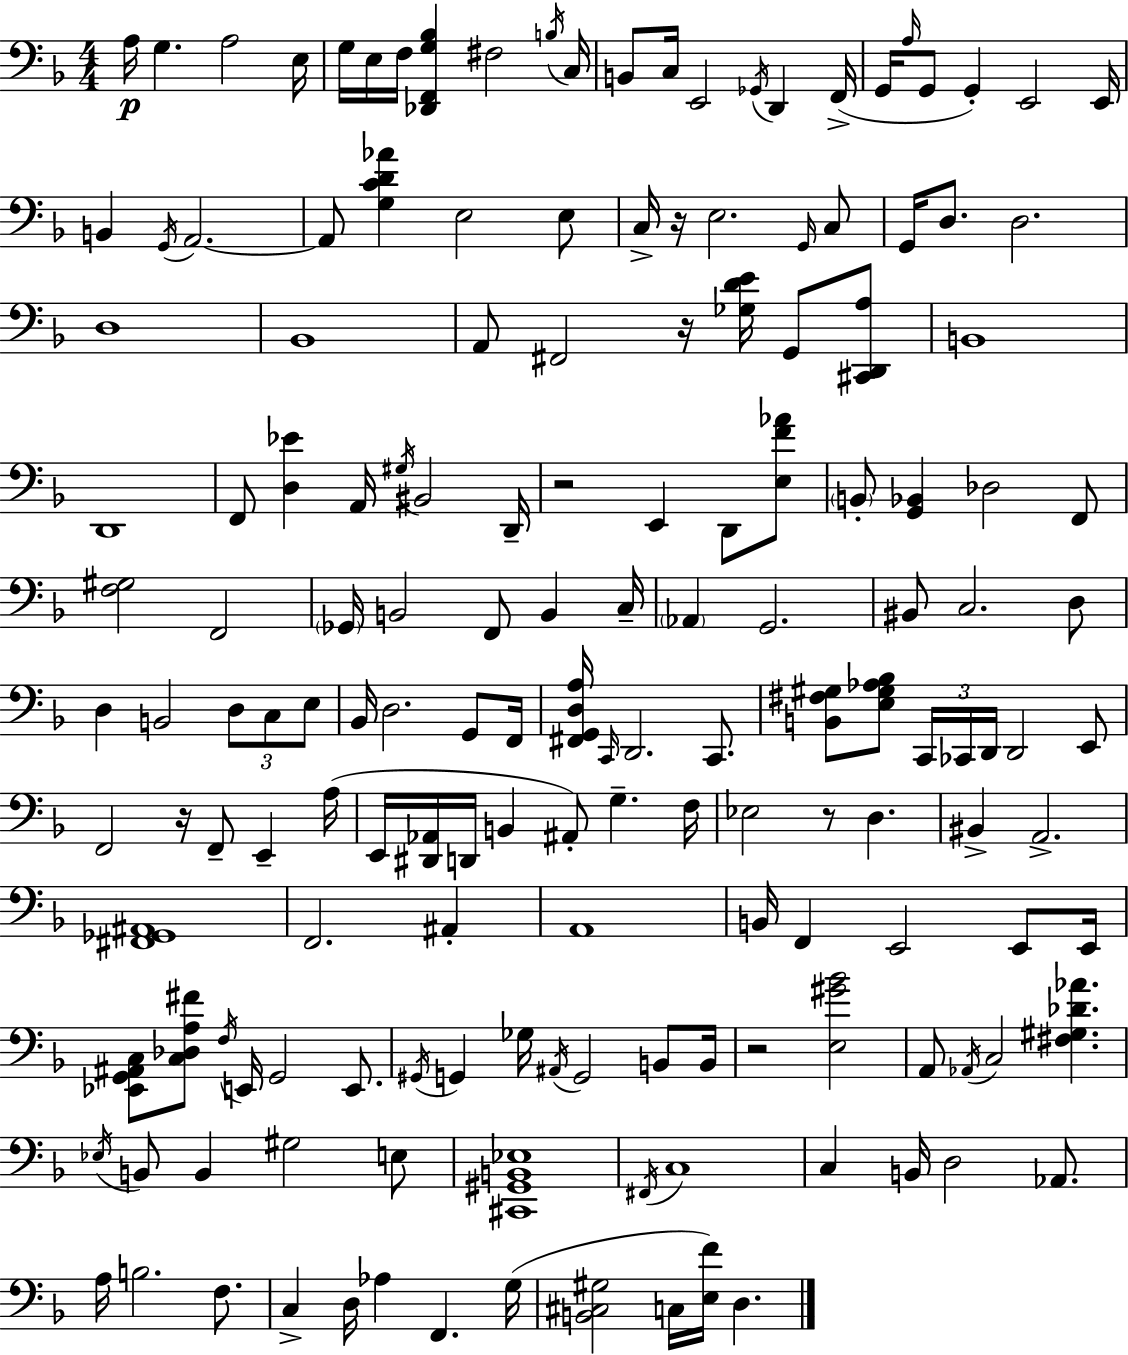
X:1
T:
M:4/4
L:1/8
K:Dm clef=bass
!p!A,/2 G,3 A,4 E,/2 | G,/2 E,/2 F,/2 [_D,,F,,G,B,]2 ^F,4 {/=B,/2} C,/2 | =B,, C,/2 E,,4 {/_G,,/2} D,,2 (!accent!F,,/2 | G,,/2 {A,/2} G,, .G,,2) E,,4 E,,/2 |
=B,,2 {/G,,/2} A,,6- | A,, [G,CD_A]2 E,4 E, | !accent!C,/2 z/2 E,6 {G,,/2} C, | G,,/2 D,3/2 D,6 |
D,8 | B,,8 | A,, ^F,,4 z/2 [_G,DE]/2 =G,, [^C,,D,,A,] | =B,,8 |
D,,8 | F,, [D,_E]2 A,,/2 {/^G,/2} ^B,,4 !tenuto!D,,/2 | z4 E,,2 D,, [E,F_A] | .=B,, [G,,_B,,]2 _D,4 F,, |
[F,^G,]4 F,,4 | _G,,/2 =B,,4 F,, =B,,2 !tenuto!C,/2 | _A,,2 G,,6 | ^B,, C,6 D, |
D,2 =B,,4 (3D, C, E, | B,,/2 D,6 G,, F,,/2 | [^F,,G,,D,A,]/2 {C,,/2} D,,6 C,,3/2 | [=B,,^F,^G,] [E,^G,_A,_B,] (3C,,/2 _C,,/2 D,,/2 D,,4 E,, |
F,,4 z/2 !tenuto!F,, !tenuto!E,,2 (A,/2 | E,,/2 [^D,,_A,,]/2 =D,,/2 =B,,2 .^A,,) !tenuto!G,3 F,/2 | _E,4 z D,3 | !accent!^B,,2 !accent!A,,6 |
[^F,,_G,,^A,,]8 | F,,6 .^A,,2 | A,,8 | =B,,/2 F,,2 E,,4 E,, E,,/2 |
[_E,,G,,^A,,C,] [C,_D,=A,^F] {/=F,/2} =E,,/2 G,,4 =E,,3/2 | {/^G,,/2} =G,,2 _G,/2 {/^A,,/2} =G,,4 =B,, =B,,/2 | z4 [E,^GB]4 | A,, {/_A,,/2} C,4 [^F,^G,_D_A]3 |
{/_E,/2} =B,, =B,,2 ^G,4 =E, | [^C,,^G,,=B,,_E,]8 | {/^F,,/2} C,8 | C,2 =B,,/2 D,4 _A,,3/2 |
A,/2 =B,6 F,3/2 | !accent!C,2 D,/2 _A,2 F,,3 (G,/2 | [=B,,^C,^G,]4 =C,/2 [E,F]/2) D,3 |]